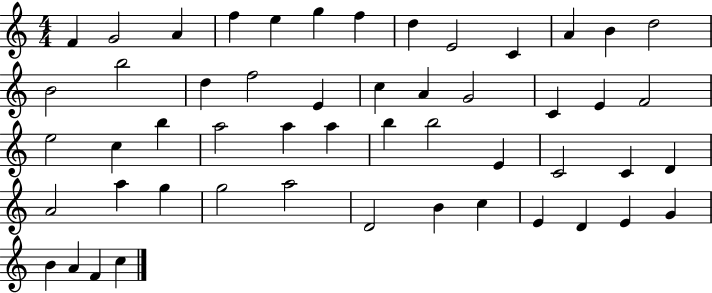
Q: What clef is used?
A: treble